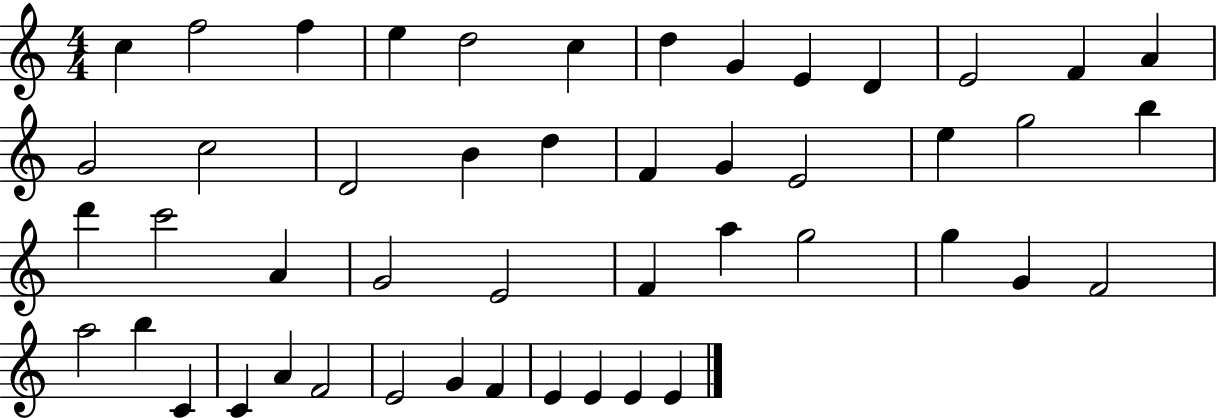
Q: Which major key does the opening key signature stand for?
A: C major